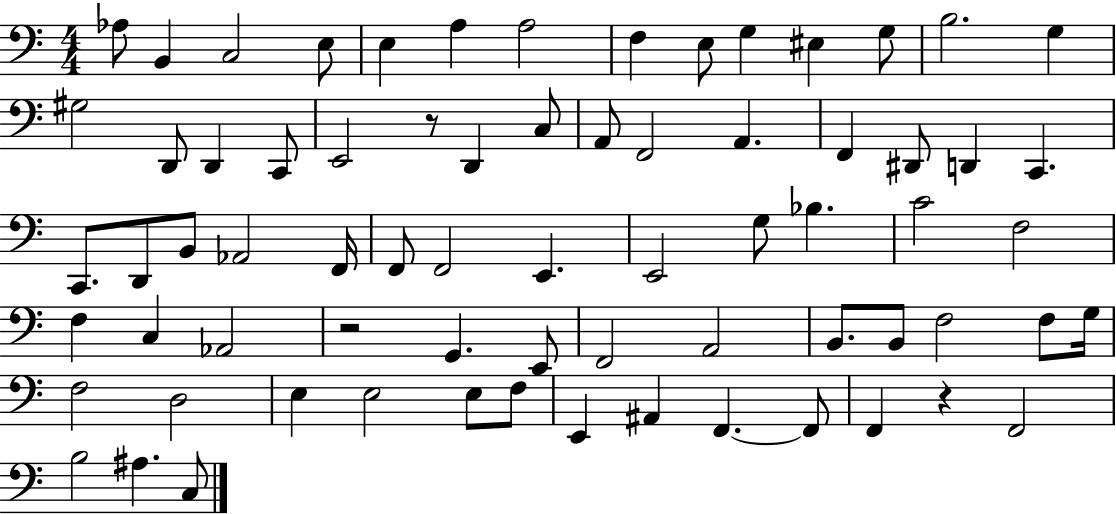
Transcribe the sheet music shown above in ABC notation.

X:1
T:
M:4/4
L:1/8
K:C clef=bass
_A, B,,2 C,4 E, | E,2 A,2 A,4 | F,2 E, G,2 ^E,2 G, | B,6 G,2 |
^G,4 D,, D,,2 C,, | E,,4 z D,,2 C, | A,, F,,4 A,,3 | F,,2 ^D,, =D,,2 C,,3 |
C,,3/2 D,, B,, _A,,4 F,,/2 | F,, F,,4 E,,3 | E,,4 G, _B,3 | C4 F,4 |
F,2 C,2 _A,,4 | z4 G,,3 E,, | F,,4 A,,4 | B,,3/2 B,, F,4 F, G,/2 |
F,4 D,4 | E,2 E,4 E, F, | E,,2 ^A,,2 F,,3- F,, | F,,2 z2 F,,4 |
B,4 ^A,3 C, |]